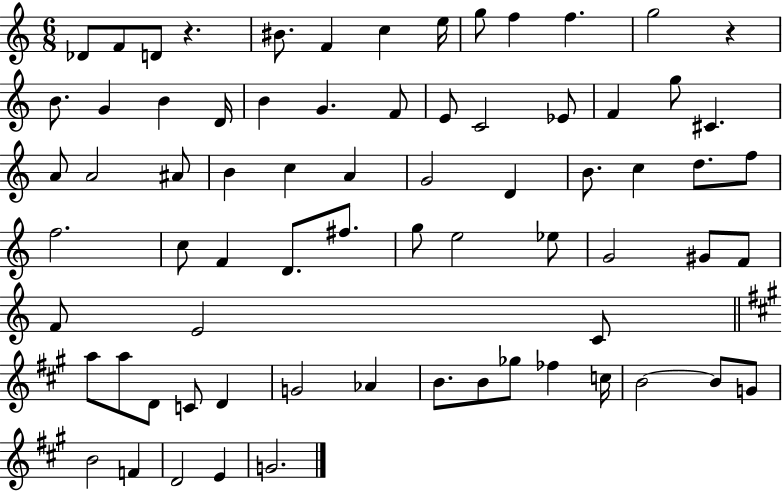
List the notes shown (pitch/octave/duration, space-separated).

Db4/e F4/e D4/e R/q. B#4/e. F4/q C5/q E5/s G5/e F5/q F5/q. G5/h R/q B4/e. G4/q B4/q D4/s B4/q G4/q. F4/e E4/e C4/h Eb4/e F4/q G5/e C#4/q. A4/e A4/h A#4/e B4/q C5/q A4/q G4/h D4/q B4/e. C5/q D5/e. F5/e F5/h. C5/e F4/q D4/e. F#5/e. G5/e E5/h Eb5/e G4/h G#4/e F4/e F4/e E4/h C4/e A5/e A5/e D4/e C4/e D4/q G4/h Ab4/q B4/e. B4/e Gb5/e Fb5/q C5/s B4/h B4/e G4/e B4/h F4/q D4/h E4/q G4/h.